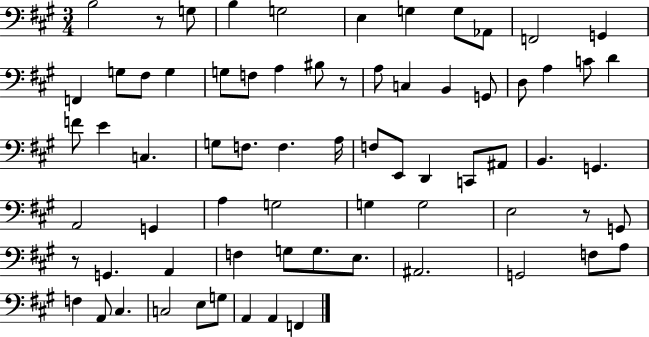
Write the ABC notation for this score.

X:1
T:
M:3/4
L:1/8
K:A clef=bass
B,4 z =G, | B,2 =G,4 | E,2 =G,2 =G, _A,, | =F,,4 =G,,2 |
=F,,2 =G, ^F, =G,2 | =G, =F, A,2 ^B, z | A, =C,2 B,,2 =G,, | D, A,2 =C D2 |
=F E2 =C,3 | =G, =F,3/2 =F,3 A,/2 | =F, E,, D,,2 =C,, ^A,, | B,,3 =G,,3 |
A,,4 =G,,2 | A,2 =G,4 | =G,2 =G,4 | E,4 z =G,, |
z =G,,3 A,,2 | =F,2 =G, =G,3/2 E,3/2 | ^A,,6 | =G,,4 =F, A, |
=F,2 A,, C,3 | =C,4 E, =G, | A,,2 A,,2 =F,,2 |]